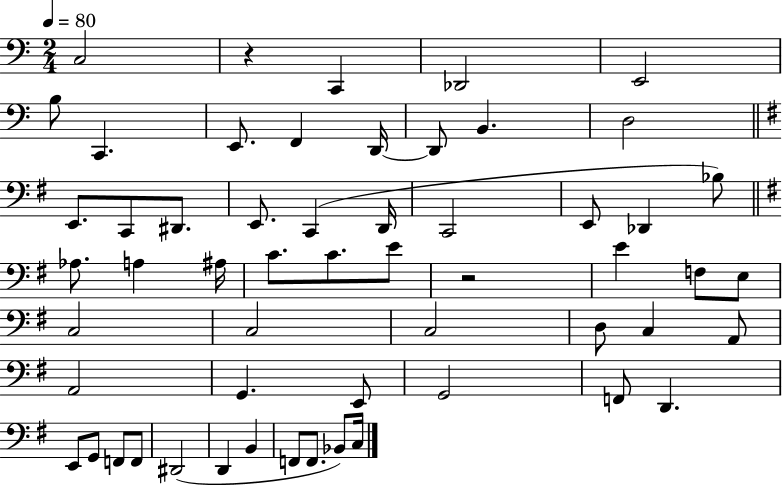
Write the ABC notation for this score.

X:1
T:
M:2/4
L:1/8
Q:1/4=80
K:C clef=bass
C,4 | z2 C,,2 | _D,,4 | E,,4 |
B, C,,3 | E,,3/2 F,,2 D,,/2- | D,, B,,3 | D,4 ||
K:G clef=bass
E,,3/2 C,, ^D,,3/2 | E,,3/2 (C,,2 D,,/2 | C,,4 | E,, _D,,2 _B,) ||
K:Em clef=bass
_A,3/2 =A,2 ^A,/2 | C3/2 C3/2 E | z4 | E2 =F, E, |
C,4 | C,4 | C,4 | D, C,2 A,, |
A,,4 | G,,3 E,, | G,,4 | =F,, D,,3 |
E,, G,, =F,, =F,, | (^D,,4 | D,,2 B,,2 | =F,, =F,,3/2 _B,,) C,/2 |]